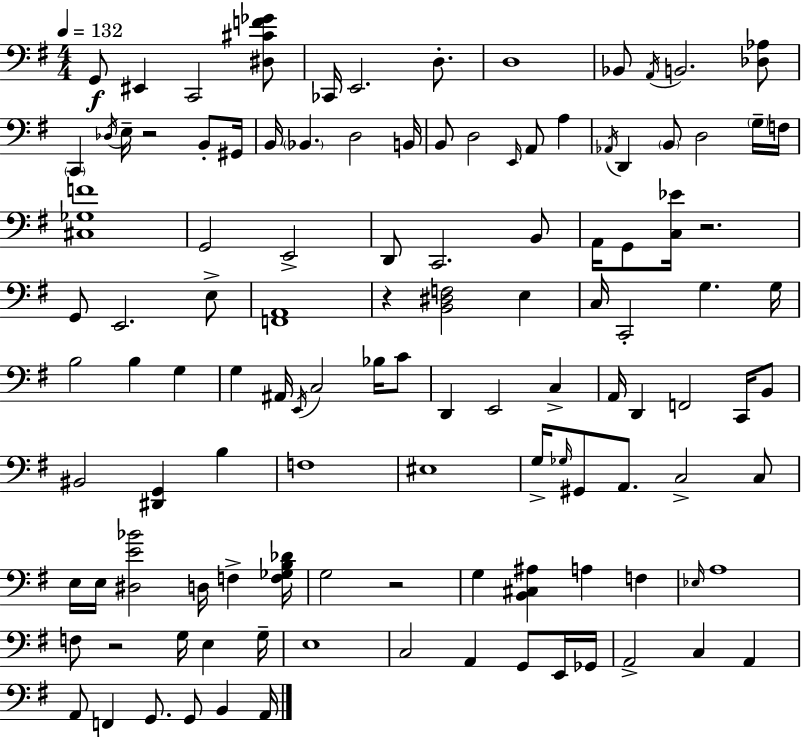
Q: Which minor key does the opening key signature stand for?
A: E minor